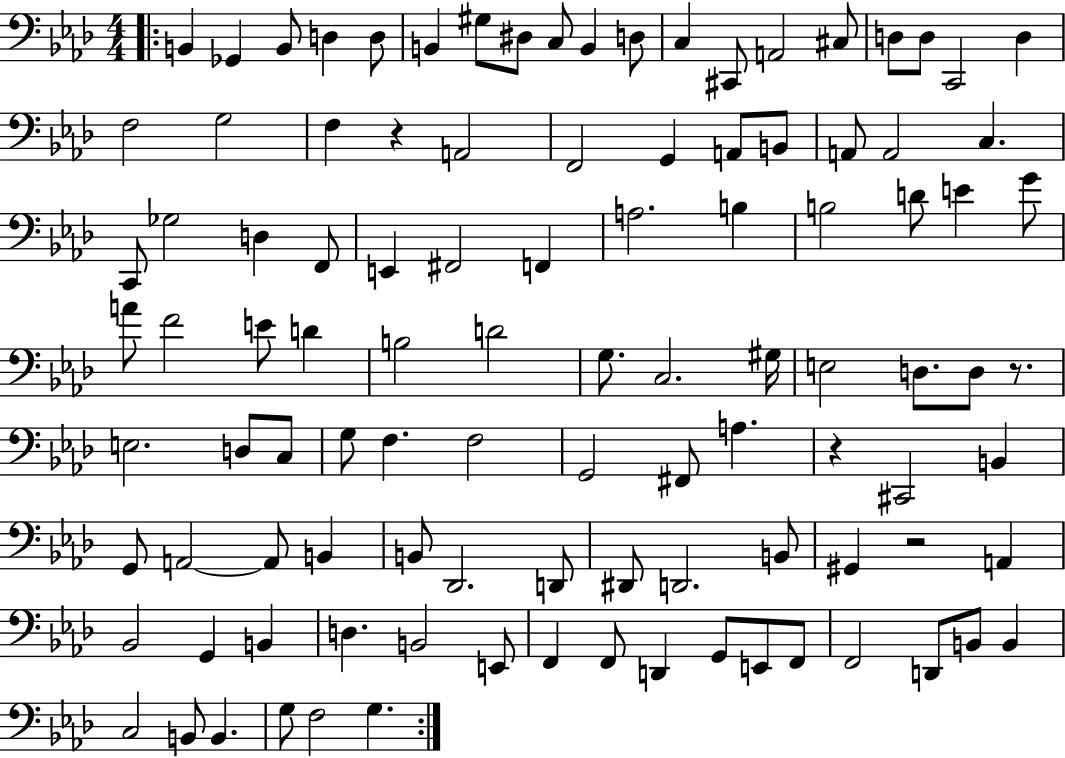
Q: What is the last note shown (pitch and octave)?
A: G3